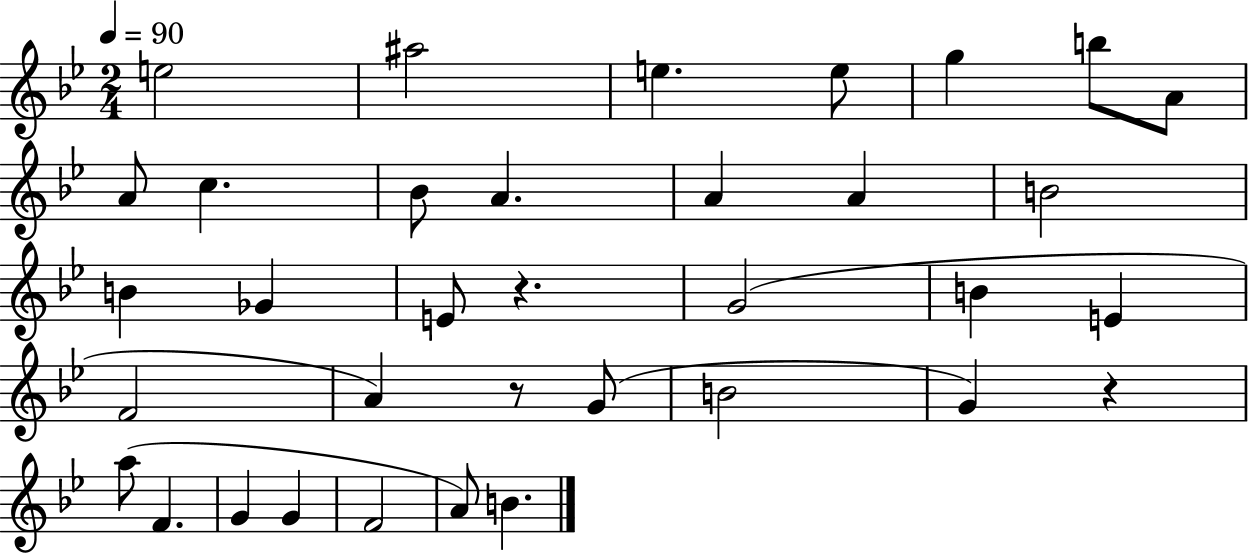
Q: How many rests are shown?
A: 3